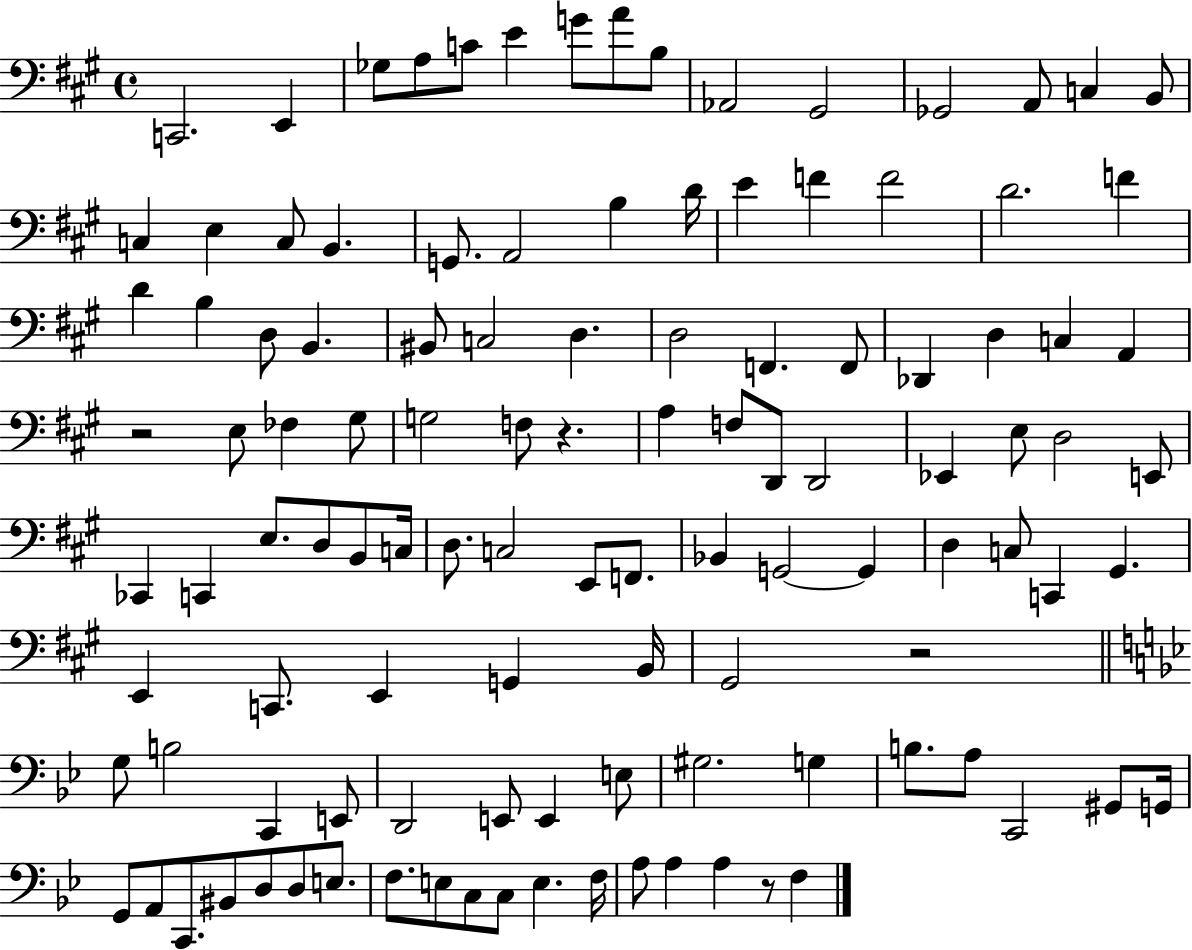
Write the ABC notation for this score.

X:1
T:
M:C
L:1/8
K:A clef=bass
=C,,6 E,,2 | _G, A, =C E2 =G A B, | _A,,4 G,,4 | _G,,4 A,, =C,2 B,, |
=C,2 E,2 =C, B,,3 | =G,,3/2 A,,4 B,2 D/2 | E2 =F2 =F4 | D6 =F2 |
D2 B,2 D, B,,3 | ^B,, =C,4 D,3 | D,4 =F,,3 =F,, | _D,,2 =D,2 =C,2 A,,2 |
z4 E, _F,2 G, | =G,4 =F, z3 | A,2 =F, D,, D,,4 | _E,,2 =E, D,4 =E,, |
_C,,2 =C,,2 E,3/2 D, B,, =C,/2 | D,3/2 =C,4 E,, =F,,3/2 | _B,,2 =G,,4- =G,,2 | D,2 =C, =C,,2 G,,3 |
E,,2 =C,,3/2 E,,2 =G,,2 B,,/2 | G,,4 z4 ||
K:Gm clef=bass
G, =B,4 C,,2 =E,, | D,,4 =E,, =E,,2 =E, | ^G,6 =G,2 | =B,3/2 A, C,,4 ^G,, =G,,/2 |
G,, A,, C,,3/2 ^B,, D, D, =E,3/2 | F,3/2 =E, C, C, =E,3 F,/2 | A, A,2 A,2 z F,2 |]